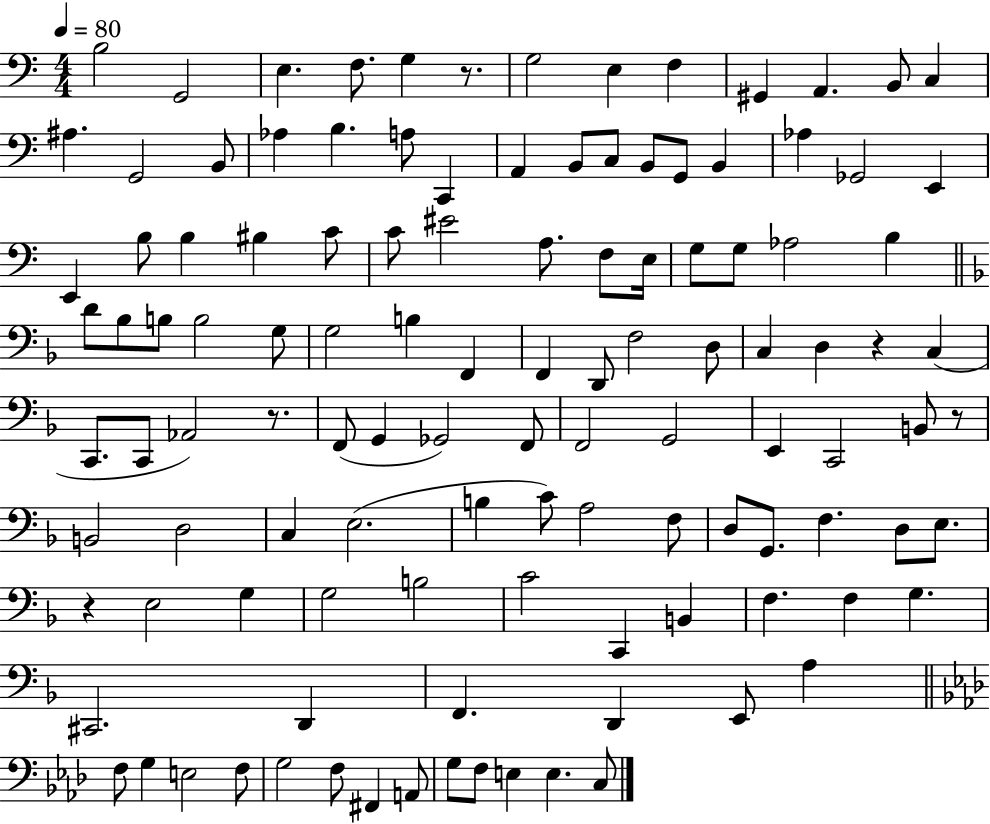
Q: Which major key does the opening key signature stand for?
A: C major